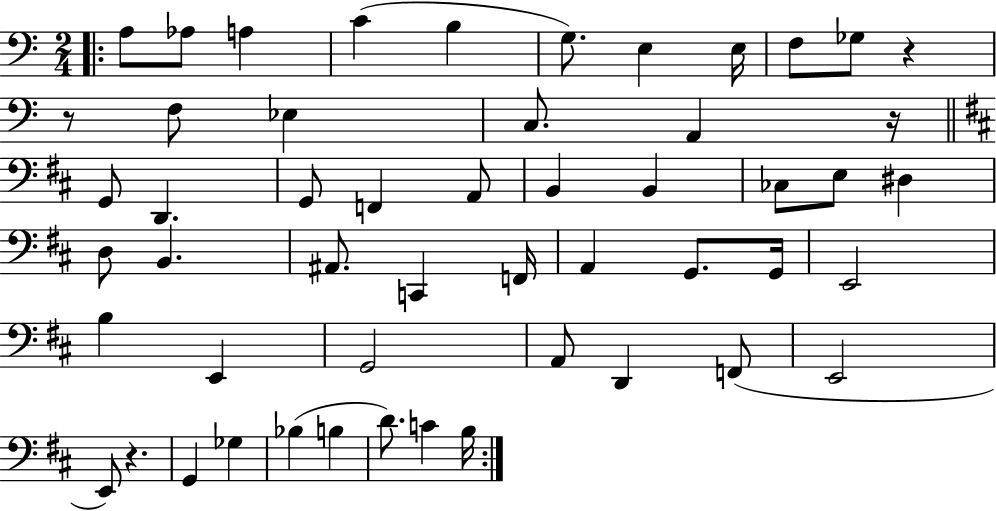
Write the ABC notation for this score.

X:1
T:
M:2/4
L:1/8
K:C clef=bass
|: A, _A, =A,2 | (C2 B,2 | G,3/2) E,2 E,/2 | F, _G, z2 |
z F, _E,2 | C,3/2 A,,2 z/2 ||
K:D clef=bass
G,, D,,3 | G,, =F,,2 A,, | B,,2 B,,2 | _C, E, ^D,2 |
D, B,,3 | ^A,,3/2 =C,,2 =F,,/2 | A,,2 G,,3/2 G,,/2 | E,,4 |
B,2 E,,2 | G,,4 | A,, D,,2 (=F,, | E,,4 |
E,,) z3 | G,,2 _G,2 | (_B,2 =B,2 | D3/2) =C2 B,/2 :|